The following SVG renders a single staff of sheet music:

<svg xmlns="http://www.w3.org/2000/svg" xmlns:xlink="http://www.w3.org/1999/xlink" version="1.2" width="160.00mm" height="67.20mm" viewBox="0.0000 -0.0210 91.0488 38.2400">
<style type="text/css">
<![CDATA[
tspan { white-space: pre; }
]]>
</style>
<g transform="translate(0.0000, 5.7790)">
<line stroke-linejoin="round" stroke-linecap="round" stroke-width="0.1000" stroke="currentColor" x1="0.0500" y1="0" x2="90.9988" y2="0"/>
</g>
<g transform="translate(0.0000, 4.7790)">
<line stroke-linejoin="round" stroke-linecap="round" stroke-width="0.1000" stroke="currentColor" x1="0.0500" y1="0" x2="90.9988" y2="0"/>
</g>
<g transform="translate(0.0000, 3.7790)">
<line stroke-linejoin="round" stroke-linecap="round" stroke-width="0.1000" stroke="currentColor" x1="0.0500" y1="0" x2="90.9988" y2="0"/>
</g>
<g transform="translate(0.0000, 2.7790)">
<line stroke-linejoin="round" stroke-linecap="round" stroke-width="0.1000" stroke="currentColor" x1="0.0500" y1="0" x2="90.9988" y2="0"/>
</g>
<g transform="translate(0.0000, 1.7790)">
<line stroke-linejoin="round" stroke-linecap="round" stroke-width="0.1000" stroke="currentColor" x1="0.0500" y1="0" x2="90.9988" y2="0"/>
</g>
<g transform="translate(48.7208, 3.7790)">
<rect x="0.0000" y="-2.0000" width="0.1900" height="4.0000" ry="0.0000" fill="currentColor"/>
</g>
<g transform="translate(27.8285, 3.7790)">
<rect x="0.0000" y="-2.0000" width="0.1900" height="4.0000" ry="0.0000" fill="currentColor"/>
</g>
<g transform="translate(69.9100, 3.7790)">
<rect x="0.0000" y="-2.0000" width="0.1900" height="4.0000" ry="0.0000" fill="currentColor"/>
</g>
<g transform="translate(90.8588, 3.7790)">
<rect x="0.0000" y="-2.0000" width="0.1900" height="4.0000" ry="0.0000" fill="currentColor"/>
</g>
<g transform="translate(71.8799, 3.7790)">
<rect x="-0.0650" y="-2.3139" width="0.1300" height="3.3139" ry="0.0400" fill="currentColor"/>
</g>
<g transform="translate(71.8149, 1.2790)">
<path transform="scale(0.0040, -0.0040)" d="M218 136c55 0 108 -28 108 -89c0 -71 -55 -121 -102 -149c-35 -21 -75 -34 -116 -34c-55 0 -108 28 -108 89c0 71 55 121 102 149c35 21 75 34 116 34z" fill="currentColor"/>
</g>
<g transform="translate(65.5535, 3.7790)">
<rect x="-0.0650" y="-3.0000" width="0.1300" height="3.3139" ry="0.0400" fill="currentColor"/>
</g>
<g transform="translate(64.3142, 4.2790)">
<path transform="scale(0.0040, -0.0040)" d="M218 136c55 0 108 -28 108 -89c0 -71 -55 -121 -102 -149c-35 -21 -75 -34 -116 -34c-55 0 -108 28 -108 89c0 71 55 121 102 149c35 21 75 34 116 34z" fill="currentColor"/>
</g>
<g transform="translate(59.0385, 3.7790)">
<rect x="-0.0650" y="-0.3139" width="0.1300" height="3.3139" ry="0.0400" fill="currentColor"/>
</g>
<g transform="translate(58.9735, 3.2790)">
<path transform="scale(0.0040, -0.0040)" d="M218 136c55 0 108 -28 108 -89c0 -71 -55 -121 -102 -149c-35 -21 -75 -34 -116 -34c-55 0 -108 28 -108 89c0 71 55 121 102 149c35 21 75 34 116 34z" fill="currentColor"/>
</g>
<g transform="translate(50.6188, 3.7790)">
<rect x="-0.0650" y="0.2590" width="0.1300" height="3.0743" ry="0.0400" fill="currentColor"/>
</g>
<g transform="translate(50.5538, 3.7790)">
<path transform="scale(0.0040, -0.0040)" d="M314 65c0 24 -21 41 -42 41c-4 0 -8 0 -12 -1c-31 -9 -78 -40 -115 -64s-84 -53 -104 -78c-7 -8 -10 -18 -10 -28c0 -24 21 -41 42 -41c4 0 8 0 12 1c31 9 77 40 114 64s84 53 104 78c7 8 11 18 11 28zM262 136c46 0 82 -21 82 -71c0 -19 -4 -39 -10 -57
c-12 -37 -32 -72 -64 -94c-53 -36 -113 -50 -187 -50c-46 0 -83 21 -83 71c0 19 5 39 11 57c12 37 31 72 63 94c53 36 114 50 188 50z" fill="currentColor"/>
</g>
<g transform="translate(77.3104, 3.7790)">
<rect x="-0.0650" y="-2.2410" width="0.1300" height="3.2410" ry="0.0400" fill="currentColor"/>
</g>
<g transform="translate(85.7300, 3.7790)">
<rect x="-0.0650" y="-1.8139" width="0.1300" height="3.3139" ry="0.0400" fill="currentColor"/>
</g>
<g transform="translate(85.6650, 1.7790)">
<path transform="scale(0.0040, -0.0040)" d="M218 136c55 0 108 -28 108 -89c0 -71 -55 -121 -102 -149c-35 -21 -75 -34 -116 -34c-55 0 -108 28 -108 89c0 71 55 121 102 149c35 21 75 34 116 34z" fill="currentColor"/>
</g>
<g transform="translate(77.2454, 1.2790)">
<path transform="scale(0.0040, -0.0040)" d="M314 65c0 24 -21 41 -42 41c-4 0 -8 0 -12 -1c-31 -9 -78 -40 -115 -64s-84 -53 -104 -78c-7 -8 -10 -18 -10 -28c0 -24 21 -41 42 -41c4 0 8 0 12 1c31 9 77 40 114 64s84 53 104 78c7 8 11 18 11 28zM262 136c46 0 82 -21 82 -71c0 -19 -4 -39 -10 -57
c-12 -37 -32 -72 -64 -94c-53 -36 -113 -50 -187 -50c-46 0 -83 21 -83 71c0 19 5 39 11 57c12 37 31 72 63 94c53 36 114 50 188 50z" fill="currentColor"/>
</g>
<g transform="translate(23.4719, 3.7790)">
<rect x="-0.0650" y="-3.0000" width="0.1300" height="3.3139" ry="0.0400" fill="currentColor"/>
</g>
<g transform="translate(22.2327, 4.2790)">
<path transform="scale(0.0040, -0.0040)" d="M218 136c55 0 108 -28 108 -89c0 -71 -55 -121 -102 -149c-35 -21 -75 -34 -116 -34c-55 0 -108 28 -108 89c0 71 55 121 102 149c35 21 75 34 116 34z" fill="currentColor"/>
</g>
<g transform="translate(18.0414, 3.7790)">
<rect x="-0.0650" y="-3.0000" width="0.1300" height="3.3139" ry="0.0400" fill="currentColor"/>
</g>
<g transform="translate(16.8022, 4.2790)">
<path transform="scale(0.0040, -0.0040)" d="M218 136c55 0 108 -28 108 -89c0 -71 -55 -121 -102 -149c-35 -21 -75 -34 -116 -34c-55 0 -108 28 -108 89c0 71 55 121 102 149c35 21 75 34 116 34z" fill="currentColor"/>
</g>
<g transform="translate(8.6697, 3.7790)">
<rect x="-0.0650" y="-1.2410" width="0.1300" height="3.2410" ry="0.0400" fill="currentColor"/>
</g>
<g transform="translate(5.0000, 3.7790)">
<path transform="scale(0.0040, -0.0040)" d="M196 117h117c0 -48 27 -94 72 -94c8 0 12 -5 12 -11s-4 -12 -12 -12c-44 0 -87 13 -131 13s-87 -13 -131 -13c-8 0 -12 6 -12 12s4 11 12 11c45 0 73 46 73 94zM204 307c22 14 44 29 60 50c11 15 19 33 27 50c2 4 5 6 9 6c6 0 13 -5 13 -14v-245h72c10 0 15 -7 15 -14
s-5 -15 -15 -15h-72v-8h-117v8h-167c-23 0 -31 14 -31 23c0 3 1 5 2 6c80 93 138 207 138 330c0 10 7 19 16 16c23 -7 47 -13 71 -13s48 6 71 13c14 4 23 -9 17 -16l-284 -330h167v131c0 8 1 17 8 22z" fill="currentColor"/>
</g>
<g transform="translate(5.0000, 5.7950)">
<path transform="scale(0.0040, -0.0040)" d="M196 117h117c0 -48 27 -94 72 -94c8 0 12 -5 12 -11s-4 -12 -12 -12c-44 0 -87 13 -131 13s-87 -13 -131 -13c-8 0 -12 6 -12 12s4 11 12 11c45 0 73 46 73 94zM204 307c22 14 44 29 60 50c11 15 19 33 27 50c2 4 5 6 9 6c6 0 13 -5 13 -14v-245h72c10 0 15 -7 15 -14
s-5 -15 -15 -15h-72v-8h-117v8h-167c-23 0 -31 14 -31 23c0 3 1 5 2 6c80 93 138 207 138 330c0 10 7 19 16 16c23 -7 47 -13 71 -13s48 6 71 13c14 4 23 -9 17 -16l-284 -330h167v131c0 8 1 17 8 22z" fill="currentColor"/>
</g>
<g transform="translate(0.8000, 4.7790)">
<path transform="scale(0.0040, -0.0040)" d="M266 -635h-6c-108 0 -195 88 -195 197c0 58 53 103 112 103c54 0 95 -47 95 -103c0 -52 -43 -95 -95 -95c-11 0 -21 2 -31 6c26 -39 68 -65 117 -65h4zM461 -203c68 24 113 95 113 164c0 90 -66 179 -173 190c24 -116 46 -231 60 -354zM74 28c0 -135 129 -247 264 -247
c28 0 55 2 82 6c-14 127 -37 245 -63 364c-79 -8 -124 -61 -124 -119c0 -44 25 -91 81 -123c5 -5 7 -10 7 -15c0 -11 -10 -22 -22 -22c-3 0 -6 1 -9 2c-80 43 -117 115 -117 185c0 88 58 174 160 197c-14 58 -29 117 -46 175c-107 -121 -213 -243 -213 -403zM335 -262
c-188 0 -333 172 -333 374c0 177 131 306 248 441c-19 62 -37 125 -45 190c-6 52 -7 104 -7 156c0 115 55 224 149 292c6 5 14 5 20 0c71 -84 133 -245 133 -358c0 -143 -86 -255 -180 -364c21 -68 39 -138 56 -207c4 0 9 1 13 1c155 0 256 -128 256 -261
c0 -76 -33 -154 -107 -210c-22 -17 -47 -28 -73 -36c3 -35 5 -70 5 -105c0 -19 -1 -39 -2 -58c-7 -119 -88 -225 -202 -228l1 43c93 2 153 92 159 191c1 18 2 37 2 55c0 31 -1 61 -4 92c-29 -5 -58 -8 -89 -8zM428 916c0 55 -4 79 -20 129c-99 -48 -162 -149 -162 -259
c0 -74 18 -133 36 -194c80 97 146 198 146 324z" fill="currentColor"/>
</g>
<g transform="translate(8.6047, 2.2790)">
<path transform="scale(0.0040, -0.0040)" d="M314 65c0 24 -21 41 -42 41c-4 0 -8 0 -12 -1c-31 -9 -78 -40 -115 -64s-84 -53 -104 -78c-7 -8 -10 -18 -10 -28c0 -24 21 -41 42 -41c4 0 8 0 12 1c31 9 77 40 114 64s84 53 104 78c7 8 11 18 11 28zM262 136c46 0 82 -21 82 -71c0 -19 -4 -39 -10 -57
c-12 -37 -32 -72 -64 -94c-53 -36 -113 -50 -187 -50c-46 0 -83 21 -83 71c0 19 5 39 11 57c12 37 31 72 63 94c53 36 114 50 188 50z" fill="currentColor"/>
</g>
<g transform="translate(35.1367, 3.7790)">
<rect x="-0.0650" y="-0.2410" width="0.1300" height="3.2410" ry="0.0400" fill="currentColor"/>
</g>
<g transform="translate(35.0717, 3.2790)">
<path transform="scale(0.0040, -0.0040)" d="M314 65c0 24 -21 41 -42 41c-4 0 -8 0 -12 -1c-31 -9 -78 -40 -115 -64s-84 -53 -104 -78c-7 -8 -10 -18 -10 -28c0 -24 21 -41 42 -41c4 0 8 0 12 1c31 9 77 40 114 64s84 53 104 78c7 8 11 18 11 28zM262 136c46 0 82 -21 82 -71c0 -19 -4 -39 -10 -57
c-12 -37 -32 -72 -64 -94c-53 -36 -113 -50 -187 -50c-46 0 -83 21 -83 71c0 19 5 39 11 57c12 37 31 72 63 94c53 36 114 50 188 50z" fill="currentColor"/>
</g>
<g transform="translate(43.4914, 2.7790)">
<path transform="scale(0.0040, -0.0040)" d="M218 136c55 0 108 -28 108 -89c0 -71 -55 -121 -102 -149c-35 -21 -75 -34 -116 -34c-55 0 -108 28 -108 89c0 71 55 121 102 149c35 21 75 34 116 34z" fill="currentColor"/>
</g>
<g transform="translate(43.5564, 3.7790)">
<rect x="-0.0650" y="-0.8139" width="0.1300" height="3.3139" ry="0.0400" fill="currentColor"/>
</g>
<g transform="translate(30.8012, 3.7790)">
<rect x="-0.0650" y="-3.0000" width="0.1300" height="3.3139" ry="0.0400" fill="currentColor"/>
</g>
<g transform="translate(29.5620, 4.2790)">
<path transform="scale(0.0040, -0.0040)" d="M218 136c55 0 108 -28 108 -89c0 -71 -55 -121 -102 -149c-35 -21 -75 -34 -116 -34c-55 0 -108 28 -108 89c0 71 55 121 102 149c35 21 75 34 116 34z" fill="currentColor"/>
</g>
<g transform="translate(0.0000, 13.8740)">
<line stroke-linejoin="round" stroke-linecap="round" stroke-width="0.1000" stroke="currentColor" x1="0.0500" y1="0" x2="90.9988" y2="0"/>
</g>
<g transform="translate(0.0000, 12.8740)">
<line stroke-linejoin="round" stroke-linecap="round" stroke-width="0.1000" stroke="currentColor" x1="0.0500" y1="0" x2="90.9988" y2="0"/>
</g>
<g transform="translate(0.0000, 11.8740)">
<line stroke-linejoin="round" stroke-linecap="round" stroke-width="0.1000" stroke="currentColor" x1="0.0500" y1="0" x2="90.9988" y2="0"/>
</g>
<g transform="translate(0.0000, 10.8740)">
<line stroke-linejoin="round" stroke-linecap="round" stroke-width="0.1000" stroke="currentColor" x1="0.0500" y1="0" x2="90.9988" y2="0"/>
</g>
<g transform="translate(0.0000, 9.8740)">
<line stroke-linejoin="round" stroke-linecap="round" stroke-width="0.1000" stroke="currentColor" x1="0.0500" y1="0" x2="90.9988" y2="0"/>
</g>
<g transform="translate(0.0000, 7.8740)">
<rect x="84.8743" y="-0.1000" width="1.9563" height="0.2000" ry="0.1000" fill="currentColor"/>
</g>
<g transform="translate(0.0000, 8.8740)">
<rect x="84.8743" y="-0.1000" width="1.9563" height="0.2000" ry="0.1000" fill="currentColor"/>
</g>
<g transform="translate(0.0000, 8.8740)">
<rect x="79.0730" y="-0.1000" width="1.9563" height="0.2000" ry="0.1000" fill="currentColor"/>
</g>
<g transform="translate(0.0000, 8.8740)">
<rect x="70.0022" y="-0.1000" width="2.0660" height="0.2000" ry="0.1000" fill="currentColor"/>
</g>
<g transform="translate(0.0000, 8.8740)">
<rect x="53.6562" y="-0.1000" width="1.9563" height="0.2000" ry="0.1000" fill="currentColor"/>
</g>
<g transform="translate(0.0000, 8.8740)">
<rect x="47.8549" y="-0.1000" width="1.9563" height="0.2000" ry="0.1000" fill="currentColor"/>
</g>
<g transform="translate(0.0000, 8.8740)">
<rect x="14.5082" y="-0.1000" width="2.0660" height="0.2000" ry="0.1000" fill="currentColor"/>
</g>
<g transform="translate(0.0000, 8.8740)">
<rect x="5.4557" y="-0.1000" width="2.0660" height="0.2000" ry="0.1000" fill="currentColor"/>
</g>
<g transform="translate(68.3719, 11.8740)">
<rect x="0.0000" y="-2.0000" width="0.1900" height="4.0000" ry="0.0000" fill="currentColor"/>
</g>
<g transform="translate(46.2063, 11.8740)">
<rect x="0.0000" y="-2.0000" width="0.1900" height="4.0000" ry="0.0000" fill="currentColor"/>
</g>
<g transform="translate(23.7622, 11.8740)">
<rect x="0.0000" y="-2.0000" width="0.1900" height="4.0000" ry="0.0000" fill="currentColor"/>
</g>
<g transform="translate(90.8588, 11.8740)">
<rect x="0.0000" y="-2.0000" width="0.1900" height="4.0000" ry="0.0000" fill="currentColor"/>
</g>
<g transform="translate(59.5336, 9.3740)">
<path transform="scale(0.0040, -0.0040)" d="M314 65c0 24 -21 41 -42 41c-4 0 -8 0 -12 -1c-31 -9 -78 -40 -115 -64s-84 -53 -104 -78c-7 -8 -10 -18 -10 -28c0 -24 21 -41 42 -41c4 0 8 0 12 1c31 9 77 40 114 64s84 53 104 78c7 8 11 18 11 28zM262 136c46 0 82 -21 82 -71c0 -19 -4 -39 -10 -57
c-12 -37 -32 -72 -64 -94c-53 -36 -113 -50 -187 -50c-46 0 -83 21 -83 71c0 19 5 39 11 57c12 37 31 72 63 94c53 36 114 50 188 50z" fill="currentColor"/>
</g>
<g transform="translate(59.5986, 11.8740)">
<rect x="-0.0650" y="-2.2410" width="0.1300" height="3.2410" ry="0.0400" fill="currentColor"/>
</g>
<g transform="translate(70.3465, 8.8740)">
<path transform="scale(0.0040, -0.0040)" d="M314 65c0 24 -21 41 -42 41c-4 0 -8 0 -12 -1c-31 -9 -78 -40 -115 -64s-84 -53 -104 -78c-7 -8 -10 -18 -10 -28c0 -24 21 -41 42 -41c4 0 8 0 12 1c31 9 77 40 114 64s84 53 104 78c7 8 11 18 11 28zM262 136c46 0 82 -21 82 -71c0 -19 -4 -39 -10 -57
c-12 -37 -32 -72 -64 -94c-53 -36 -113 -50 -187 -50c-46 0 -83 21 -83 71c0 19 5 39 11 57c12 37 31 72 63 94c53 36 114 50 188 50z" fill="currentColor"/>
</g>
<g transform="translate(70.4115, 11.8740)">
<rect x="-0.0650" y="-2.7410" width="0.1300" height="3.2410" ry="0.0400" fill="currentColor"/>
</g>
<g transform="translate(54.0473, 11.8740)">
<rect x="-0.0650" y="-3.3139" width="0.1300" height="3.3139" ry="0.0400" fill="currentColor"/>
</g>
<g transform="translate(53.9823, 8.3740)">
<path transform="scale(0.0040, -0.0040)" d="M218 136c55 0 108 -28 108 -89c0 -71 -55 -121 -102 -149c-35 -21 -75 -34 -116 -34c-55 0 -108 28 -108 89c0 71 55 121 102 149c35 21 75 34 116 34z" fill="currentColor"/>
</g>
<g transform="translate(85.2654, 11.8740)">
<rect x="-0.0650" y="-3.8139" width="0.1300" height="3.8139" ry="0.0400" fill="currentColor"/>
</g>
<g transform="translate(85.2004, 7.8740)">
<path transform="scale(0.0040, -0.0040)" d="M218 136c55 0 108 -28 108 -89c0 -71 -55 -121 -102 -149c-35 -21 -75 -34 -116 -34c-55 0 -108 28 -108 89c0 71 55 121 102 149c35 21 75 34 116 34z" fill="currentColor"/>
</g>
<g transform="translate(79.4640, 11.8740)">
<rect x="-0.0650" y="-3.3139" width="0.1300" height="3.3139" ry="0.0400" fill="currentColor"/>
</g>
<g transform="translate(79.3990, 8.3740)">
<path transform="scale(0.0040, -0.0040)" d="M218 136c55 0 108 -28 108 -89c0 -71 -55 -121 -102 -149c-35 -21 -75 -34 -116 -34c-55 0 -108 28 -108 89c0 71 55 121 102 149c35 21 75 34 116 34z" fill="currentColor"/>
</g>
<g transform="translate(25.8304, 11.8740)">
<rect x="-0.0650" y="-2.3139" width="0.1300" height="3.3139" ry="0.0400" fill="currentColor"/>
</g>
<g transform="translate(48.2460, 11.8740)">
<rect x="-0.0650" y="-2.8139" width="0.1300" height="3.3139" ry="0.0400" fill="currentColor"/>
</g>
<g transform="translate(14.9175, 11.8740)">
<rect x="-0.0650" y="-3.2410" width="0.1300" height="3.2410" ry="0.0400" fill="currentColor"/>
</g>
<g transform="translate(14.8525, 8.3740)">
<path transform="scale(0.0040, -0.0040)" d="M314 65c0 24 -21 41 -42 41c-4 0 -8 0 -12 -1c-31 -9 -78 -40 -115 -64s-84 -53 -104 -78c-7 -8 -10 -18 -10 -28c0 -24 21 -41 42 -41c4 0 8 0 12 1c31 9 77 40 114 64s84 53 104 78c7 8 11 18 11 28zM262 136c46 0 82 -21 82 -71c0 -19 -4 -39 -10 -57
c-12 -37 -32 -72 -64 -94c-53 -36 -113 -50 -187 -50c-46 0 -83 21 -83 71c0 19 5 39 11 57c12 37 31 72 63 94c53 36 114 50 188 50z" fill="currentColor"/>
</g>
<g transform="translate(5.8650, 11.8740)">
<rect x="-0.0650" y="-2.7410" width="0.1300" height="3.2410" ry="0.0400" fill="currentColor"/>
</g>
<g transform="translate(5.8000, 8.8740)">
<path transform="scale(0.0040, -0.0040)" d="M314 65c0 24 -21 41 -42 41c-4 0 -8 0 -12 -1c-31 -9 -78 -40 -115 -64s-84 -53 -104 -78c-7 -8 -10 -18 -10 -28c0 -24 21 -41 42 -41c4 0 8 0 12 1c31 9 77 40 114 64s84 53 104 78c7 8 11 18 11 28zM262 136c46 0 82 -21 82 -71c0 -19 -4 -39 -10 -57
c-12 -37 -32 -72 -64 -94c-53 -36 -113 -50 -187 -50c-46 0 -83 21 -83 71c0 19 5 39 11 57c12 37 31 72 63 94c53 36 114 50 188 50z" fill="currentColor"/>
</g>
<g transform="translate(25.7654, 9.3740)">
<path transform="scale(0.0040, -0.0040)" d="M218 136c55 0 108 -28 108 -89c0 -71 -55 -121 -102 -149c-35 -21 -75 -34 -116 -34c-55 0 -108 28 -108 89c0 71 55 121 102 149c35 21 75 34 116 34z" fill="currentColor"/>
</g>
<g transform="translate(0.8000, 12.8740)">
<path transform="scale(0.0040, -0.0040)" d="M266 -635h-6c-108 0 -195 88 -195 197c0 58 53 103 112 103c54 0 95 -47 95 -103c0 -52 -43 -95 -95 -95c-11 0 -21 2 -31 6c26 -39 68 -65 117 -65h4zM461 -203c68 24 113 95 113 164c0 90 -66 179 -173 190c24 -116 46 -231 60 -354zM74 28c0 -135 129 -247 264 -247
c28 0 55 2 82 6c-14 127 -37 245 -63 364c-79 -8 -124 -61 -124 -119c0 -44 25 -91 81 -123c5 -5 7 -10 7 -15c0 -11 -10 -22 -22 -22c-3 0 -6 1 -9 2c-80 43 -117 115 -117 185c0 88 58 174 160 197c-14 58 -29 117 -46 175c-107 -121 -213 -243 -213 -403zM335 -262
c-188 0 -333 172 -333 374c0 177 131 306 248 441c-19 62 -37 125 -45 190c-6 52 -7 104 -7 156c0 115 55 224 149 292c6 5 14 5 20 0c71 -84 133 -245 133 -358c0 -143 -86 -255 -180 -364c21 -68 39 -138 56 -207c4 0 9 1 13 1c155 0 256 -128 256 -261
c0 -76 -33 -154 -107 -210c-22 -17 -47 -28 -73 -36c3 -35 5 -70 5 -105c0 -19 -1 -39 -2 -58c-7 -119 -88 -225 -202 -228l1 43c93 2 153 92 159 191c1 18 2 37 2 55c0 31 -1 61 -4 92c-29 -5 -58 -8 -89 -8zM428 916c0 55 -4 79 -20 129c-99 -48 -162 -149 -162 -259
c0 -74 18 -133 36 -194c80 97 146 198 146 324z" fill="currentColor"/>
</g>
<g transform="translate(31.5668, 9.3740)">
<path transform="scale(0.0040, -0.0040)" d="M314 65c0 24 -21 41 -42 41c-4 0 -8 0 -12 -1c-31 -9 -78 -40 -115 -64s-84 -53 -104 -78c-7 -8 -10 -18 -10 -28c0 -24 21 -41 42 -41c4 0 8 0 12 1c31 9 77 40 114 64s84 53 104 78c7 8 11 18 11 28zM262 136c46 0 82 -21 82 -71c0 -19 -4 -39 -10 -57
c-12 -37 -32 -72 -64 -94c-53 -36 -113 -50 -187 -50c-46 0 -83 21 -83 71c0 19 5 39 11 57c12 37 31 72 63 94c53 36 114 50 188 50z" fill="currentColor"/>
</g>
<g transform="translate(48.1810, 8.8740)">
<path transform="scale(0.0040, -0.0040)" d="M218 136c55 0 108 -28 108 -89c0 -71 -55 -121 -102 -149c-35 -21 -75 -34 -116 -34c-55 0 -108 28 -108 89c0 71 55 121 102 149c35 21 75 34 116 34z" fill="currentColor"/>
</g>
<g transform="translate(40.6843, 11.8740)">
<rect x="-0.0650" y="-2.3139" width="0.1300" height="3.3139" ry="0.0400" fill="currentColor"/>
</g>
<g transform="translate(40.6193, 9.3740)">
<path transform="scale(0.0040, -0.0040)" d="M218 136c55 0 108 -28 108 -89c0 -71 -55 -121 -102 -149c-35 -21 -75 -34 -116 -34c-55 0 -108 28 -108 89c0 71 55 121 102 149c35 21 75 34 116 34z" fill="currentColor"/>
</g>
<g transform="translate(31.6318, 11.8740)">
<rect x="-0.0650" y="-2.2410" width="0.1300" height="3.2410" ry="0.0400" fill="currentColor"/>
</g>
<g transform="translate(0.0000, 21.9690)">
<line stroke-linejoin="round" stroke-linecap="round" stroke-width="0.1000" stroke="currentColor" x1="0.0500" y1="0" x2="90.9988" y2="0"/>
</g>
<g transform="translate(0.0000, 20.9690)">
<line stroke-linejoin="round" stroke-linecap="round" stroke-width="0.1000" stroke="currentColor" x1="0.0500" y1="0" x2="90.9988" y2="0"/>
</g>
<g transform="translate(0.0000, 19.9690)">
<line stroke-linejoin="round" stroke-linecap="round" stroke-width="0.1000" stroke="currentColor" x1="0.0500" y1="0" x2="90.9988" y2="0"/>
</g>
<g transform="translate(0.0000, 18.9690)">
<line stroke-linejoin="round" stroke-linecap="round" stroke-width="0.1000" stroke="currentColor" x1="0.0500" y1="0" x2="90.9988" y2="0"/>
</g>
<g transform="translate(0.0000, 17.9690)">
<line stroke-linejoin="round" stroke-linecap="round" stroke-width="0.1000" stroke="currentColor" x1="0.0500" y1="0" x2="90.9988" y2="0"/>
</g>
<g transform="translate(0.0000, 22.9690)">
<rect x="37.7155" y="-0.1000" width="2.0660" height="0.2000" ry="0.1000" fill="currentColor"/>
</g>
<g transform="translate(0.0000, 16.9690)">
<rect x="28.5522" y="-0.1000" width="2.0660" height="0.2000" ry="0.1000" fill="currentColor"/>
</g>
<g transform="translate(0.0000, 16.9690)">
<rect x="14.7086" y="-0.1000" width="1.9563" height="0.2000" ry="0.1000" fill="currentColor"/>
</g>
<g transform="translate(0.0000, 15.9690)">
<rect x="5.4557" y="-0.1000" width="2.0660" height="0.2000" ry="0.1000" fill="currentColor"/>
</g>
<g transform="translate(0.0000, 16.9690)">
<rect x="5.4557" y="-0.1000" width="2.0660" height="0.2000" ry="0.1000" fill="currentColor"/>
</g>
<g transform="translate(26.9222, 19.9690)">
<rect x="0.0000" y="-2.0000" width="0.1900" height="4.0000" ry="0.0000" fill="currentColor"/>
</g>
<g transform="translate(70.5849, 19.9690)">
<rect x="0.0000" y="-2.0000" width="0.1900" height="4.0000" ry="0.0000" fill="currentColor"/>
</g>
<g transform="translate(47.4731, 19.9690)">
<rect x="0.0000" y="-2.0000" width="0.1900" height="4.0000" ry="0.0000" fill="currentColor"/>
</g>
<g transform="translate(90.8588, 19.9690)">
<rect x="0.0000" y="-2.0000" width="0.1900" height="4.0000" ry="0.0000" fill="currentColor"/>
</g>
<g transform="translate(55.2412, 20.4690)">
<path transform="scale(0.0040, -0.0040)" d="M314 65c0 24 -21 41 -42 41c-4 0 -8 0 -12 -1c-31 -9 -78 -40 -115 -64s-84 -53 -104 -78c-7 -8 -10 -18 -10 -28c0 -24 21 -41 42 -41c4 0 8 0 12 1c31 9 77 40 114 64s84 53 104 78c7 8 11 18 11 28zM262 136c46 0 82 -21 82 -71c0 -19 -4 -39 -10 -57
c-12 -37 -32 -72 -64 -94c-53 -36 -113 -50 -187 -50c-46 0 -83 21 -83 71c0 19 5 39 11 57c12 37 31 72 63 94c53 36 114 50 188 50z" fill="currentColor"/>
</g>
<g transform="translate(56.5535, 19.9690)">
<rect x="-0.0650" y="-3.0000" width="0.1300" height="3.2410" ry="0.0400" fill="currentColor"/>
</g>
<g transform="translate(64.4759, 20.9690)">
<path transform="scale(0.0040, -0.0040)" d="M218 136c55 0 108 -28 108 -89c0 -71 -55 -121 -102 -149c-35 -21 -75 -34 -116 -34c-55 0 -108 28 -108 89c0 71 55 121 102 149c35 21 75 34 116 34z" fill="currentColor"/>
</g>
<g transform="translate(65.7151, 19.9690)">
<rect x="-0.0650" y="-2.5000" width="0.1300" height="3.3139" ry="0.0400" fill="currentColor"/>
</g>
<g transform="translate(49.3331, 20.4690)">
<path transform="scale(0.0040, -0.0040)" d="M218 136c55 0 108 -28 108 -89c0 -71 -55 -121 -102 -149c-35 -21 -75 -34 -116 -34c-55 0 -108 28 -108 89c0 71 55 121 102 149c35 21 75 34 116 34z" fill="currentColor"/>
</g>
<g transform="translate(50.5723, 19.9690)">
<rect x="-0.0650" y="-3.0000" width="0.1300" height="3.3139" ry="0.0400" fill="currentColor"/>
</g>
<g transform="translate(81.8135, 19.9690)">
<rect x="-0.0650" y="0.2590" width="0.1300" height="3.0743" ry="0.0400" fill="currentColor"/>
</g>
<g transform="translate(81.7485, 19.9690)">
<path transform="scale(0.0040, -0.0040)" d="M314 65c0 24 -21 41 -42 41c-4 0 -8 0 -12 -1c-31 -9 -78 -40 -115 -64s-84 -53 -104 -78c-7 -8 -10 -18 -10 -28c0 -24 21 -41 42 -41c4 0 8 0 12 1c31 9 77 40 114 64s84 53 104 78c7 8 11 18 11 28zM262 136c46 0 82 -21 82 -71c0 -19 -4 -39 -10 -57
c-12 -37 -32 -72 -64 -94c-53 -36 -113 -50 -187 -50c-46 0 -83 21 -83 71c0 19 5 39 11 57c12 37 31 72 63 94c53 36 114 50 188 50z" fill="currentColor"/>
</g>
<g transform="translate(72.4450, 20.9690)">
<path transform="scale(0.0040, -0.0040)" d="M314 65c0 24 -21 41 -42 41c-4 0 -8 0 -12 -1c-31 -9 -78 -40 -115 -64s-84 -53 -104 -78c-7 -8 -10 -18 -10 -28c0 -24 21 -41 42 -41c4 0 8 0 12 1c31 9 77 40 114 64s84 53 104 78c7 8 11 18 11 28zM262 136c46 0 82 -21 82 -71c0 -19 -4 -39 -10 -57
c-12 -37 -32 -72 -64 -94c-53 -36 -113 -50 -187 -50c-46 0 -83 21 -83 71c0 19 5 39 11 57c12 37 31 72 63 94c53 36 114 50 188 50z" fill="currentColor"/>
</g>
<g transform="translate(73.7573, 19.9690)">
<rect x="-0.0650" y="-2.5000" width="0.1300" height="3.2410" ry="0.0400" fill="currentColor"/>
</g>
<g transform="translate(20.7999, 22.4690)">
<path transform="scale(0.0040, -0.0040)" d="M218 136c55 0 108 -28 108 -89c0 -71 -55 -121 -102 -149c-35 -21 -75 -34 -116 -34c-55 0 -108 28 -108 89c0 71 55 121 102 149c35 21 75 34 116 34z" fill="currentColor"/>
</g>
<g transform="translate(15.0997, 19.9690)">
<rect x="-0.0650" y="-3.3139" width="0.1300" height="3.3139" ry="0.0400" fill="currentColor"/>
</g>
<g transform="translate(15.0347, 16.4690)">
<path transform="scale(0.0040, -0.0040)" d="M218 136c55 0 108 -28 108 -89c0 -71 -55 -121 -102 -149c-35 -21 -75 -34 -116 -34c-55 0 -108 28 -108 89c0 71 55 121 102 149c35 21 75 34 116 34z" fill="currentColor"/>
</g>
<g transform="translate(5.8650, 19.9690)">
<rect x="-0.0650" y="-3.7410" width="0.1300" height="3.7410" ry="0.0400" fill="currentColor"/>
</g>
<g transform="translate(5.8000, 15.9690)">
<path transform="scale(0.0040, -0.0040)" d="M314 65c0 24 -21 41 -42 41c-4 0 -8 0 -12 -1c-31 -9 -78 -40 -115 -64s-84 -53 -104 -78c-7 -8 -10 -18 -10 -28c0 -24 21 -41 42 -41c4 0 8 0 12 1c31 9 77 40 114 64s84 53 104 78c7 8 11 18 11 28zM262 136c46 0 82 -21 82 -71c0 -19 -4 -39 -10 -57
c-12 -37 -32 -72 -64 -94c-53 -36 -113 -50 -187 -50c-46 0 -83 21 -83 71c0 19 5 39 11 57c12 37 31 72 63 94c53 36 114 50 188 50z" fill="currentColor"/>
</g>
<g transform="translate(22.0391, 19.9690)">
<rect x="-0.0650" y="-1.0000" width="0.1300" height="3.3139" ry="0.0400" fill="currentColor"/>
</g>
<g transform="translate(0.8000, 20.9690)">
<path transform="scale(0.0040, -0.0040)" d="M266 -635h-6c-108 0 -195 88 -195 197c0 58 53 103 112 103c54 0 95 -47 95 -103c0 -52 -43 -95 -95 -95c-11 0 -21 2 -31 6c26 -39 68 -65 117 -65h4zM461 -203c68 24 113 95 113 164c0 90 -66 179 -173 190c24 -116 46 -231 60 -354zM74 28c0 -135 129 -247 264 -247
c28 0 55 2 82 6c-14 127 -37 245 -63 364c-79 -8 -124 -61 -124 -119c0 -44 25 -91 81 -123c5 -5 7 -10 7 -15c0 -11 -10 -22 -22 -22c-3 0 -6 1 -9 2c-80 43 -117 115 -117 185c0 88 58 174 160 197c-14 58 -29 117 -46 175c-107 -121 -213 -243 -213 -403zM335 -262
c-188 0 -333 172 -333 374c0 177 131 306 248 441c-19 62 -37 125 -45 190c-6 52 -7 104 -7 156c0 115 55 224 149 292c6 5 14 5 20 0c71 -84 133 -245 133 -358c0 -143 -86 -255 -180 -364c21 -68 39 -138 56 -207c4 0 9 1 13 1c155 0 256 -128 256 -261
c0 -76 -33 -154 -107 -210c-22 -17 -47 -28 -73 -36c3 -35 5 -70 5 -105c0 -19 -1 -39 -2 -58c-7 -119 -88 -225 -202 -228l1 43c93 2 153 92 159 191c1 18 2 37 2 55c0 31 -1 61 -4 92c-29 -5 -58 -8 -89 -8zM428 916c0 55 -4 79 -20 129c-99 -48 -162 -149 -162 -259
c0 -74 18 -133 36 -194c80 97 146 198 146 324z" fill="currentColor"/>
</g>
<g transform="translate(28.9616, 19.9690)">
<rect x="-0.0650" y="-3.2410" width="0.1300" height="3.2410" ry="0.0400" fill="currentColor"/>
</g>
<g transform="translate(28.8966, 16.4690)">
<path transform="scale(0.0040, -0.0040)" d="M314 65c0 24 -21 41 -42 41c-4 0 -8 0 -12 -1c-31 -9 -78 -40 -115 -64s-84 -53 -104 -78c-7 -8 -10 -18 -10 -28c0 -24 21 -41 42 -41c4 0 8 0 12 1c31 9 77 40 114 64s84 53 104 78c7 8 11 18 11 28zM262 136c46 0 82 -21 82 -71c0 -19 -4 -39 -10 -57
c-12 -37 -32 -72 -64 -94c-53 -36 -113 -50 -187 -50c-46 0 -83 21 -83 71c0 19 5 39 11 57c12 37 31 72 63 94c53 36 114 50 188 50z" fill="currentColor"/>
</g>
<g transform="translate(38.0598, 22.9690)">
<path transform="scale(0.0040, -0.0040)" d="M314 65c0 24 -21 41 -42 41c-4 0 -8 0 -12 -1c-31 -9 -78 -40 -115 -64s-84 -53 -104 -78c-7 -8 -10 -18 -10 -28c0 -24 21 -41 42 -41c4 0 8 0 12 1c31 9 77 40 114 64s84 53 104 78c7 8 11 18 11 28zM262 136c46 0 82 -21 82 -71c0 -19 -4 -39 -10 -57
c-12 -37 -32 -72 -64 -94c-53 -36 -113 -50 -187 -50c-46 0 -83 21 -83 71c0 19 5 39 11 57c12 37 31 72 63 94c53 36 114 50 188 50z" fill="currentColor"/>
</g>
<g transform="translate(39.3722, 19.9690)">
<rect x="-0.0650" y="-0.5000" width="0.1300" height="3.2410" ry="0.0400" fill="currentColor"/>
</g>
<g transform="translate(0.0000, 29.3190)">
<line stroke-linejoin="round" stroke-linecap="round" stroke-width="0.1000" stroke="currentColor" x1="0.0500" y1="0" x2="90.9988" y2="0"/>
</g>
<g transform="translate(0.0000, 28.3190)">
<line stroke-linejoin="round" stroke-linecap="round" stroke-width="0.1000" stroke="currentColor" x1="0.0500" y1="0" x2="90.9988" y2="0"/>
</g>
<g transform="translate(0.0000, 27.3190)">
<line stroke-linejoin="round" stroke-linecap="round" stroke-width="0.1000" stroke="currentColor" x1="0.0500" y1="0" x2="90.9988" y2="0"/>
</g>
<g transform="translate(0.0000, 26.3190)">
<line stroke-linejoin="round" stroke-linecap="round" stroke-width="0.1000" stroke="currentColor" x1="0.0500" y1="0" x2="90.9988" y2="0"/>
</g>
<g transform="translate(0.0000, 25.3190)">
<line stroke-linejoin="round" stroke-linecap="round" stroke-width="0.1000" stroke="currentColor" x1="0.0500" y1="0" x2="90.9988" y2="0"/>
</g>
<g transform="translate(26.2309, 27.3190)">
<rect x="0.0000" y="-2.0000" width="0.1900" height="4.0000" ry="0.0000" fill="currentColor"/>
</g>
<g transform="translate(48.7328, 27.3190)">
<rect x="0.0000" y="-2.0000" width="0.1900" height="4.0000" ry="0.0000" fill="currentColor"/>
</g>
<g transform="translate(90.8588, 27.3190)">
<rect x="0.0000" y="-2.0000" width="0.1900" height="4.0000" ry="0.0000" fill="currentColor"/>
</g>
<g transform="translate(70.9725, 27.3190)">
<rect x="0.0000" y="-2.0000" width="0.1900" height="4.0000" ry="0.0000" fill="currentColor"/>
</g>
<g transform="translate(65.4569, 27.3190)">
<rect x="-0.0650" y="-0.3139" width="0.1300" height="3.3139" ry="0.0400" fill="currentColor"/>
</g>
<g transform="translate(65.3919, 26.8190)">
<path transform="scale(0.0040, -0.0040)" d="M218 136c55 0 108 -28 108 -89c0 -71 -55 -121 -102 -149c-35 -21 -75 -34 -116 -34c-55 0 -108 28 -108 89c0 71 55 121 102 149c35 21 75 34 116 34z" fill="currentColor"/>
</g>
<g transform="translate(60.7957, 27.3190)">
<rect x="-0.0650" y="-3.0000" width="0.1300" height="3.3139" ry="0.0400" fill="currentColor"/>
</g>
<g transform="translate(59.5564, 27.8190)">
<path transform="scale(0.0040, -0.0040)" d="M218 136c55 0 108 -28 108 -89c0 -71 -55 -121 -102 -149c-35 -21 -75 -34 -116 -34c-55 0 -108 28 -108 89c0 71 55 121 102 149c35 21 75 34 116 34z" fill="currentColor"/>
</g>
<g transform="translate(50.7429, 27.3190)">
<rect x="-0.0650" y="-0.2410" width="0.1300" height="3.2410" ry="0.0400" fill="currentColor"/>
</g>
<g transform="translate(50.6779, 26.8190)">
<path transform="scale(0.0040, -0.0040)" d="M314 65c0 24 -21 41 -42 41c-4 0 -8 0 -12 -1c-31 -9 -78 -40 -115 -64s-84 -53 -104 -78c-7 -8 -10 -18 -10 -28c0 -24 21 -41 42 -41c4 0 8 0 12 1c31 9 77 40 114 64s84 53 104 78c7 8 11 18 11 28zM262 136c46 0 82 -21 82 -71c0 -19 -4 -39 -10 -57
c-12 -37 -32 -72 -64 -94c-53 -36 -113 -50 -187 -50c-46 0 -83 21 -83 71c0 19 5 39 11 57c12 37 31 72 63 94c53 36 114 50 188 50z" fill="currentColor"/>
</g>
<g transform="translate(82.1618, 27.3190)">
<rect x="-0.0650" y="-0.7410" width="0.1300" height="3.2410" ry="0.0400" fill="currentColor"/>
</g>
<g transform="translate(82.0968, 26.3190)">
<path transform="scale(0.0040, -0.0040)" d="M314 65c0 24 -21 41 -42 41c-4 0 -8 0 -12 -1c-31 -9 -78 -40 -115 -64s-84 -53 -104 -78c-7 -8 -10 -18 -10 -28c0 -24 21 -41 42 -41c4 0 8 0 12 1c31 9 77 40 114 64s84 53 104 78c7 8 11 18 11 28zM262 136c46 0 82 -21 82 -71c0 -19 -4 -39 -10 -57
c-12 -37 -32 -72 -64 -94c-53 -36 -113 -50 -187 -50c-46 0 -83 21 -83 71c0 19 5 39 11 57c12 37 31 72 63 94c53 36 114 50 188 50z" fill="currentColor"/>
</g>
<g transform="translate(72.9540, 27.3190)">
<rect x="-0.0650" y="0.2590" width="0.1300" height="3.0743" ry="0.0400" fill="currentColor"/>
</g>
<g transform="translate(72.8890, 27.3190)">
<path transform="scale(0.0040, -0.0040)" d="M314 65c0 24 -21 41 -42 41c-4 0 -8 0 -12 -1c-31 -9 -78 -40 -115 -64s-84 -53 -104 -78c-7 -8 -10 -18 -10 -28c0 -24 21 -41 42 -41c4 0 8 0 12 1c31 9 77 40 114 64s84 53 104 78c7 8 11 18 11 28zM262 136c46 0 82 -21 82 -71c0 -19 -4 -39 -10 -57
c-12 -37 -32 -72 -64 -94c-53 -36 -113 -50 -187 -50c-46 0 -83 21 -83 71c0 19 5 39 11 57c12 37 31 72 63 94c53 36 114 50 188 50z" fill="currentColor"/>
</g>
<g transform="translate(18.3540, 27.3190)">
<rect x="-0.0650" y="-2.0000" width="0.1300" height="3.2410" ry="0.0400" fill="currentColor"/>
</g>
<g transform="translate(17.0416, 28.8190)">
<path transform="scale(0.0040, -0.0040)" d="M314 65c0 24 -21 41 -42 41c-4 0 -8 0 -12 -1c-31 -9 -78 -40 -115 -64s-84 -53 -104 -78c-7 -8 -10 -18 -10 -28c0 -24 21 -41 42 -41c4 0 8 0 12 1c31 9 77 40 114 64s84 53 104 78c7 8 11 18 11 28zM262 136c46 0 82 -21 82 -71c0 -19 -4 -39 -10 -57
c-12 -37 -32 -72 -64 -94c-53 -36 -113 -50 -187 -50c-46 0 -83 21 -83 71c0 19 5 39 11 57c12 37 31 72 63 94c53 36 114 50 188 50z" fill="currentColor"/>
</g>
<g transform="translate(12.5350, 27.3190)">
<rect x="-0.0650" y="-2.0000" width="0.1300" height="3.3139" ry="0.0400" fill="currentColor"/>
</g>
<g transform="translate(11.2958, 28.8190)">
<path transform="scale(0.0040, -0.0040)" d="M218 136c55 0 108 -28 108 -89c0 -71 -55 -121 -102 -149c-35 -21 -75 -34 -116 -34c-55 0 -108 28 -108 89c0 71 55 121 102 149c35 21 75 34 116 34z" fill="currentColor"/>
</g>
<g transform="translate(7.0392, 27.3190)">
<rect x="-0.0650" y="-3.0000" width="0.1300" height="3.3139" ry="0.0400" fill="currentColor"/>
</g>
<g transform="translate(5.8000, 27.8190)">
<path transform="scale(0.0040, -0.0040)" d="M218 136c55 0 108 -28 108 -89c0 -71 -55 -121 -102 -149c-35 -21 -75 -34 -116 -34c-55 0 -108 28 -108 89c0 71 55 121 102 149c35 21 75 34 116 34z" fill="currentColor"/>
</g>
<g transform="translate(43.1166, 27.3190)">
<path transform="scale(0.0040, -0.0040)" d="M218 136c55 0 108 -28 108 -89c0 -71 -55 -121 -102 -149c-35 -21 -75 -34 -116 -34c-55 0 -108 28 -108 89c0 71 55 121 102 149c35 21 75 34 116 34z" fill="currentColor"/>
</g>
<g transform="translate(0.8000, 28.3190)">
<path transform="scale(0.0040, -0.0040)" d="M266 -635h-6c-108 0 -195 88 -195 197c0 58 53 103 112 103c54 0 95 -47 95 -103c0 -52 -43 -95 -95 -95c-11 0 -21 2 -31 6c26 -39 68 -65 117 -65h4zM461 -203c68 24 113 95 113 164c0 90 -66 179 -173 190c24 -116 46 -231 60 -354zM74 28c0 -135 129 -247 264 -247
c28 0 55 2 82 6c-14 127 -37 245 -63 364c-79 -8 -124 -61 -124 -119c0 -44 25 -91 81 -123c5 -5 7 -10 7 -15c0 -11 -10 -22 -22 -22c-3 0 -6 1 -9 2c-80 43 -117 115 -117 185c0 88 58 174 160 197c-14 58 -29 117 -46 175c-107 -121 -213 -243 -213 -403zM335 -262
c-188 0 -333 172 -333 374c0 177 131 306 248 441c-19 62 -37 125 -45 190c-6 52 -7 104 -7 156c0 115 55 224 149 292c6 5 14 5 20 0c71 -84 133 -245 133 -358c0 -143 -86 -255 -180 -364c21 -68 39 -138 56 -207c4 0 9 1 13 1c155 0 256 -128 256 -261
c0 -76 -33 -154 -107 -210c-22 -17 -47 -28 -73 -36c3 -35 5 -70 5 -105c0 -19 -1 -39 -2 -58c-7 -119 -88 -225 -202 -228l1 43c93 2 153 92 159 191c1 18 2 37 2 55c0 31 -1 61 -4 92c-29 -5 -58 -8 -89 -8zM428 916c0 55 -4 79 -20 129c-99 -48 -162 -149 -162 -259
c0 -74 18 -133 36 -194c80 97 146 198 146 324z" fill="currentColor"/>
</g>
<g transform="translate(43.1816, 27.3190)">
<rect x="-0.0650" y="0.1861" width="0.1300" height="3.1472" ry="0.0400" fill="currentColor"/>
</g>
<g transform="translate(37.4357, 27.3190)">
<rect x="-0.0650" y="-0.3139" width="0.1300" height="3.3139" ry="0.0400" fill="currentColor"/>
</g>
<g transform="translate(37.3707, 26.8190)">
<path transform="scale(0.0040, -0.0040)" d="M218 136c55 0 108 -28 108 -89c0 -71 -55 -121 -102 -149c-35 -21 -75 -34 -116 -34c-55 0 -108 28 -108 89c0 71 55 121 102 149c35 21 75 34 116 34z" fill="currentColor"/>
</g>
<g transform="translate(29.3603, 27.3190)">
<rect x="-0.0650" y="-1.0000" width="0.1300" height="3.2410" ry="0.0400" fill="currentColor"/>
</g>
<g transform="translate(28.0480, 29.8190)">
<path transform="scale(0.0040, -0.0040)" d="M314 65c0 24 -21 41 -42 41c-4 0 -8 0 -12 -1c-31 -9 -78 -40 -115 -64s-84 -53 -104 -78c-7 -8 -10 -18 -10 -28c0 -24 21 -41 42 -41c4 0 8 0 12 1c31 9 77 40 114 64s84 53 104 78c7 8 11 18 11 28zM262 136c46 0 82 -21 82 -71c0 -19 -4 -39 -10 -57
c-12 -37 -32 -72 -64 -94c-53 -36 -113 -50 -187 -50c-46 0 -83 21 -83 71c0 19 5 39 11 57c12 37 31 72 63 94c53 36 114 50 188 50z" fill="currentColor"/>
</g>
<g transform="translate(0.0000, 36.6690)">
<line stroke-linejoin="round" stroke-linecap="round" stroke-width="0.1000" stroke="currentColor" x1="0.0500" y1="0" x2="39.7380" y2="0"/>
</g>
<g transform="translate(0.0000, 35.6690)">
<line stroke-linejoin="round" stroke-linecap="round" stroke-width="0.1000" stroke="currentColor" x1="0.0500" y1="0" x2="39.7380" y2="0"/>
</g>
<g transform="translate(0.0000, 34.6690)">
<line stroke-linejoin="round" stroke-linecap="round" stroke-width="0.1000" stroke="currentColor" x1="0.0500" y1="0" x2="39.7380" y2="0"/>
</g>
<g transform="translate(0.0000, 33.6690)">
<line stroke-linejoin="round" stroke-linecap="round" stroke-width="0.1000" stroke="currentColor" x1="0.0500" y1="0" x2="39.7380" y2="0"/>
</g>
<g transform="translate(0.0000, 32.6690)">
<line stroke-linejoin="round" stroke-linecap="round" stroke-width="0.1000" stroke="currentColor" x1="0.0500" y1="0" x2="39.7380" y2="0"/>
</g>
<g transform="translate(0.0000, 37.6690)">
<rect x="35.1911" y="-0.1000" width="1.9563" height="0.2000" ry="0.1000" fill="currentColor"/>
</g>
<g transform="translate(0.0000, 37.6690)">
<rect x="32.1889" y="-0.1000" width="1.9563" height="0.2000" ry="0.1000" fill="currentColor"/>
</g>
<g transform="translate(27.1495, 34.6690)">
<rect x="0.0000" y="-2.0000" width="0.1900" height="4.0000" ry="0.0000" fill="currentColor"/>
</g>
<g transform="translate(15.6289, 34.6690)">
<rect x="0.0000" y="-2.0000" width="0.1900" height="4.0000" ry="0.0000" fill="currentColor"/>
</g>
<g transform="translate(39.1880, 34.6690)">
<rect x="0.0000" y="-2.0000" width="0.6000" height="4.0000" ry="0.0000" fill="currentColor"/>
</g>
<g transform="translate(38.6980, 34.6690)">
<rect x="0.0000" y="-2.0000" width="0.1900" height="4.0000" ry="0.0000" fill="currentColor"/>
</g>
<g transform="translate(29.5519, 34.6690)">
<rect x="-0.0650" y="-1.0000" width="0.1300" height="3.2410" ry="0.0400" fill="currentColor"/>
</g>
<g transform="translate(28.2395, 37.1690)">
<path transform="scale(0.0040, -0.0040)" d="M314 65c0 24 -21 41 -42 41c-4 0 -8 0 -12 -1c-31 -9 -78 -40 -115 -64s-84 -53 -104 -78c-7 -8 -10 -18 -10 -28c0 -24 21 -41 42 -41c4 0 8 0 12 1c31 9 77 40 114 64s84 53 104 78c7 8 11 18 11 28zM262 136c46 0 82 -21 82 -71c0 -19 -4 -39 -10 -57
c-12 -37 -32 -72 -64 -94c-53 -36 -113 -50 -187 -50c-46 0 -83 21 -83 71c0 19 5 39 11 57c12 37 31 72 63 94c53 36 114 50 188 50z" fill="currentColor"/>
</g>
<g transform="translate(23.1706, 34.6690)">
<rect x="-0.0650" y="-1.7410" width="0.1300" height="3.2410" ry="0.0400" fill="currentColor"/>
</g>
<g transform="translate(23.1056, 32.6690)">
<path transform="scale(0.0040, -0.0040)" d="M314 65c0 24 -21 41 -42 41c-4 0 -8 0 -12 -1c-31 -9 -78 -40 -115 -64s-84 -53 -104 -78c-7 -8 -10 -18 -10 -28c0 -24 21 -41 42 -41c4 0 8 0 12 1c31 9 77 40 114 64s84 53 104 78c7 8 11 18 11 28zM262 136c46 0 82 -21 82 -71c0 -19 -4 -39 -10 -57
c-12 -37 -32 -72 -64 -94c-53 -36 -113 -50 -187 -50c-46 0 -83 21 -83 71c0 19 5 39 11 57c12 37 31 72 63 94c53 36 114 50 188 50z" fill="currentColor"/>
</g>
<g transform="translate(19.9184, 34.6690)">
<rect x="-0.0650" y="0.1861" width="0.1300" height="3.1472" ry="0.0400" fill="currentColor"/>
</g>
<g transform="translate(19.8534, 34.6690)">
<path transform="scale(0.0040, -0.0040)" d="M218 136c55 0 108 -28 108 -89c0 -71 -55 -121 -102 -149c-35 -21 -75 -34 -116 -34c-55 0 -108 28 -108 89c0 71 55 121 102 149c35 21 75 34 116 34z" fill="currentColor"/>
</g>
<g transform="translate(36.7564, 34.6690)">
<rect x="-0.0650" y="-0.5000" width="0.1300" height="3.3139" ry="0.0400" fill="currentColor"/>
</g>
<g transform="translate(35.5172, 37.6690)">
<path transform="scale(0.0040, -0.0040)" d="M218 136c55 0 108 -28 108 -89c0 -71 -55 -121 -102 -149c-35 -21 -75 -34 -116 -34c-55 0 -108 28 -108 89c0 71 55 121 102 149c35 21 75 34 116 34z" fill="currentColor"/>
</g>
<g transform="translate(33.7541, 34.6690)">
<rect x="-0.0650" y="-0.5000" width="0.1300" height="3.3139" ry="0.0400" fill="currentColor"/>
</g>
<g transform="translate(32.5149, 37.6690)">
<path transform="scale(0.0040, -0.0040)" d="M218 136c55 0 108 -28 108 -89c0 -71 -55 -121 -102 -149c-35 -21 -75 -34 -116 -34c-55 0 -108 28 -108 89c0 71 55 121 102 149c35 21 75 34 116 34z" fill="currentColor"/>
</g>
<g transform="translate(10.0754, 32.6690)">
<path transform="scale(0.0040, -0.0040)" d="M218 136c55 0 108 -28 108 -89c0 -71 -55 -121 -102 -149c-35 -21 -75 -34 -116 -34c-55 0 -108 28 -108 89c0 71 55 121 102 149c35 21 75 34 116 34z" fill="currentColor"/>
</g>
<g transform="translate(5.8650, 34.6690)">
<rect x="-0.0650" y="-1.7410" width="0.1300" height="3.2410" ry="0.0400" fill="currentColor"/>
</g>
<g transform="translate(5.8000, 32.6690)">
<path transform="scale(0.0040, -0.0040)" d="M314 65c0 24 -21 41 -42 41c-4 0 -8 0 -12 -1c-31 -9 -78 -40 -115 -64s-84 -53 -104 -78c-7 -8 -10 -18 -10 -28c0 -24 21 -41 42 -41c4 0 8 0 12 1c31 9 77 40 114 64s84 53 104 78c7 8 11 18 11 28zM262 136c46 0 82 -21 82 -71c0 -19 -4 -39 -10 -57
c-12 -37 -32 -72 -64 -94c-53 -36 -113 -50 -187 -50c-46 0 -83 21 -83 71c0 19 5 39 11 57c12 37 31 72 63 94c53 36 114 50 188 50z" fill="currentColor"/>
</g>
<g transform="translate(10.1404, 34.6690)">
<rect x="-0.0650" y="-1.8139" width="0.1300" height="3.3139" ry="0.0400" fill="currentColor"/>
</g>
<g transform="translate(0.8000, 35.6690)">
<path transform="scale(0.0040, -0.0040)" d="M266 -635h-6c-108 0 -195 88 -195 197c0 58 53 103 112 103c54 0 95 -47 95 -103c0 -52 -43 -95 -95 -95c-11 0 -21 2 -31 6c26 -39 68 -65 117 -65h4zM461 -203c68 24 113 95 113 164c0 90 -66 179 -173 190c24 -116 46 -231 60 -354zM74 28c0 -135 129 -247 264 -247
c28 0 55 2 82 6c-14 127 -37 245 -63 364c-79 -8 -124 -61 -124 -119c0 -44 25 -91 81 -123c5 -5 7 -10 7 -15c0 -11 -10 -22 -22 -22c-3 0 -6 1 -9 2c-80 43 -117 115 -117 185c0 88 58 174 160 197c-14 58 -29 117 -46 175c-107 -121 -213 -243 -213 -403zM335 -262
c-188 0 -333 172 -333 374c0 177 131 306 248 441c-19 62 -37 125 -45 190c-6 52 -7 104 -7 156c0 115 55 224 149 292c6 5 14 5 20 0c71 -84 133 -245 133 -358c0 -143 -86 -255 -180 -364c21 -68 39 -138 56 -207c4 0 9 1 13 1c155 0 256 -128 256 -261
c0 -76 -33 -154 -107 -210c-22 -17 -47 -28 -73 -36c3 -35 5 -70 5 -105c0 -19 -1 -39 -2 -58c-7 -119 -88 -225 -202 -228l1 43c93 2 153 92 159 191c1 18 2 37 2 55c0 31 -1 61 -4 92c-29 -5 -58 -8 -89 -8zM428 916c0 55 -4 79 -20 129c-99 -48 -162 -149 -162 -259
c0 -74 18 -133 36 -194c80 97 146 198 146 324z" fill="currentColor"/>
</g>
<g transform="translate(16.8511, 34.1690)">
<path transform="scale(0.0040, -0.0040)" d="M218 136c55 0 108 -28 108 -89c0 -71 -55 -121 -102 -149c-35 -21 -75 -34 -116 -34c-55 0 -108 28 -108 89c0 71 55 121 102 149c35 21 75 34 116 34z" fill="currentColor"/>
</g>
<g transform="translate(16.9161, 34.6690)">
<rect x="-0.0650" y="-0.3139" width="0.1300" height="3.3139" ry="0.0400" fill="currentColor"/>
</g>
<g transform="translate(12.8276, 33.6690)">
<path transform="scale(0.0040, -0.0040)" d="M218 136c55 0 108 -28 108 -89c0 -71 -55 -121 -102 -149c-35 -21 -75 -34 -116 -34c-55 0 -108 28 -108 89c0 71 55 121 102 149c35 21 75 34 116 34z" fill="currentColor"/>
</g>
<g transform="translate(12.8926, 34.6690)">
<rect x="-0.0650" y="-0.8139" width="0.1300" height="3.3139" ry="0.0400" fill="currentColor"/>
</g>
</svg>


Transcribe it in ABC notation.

X:1
T:
M:4/4
L:1/8
K:C
e4 A2 A2 | A2 c4 d2 | B4 c2 A2 | g2 g4 f2 |
a4 b4 | g2 g4 g2 | a2 b2 g4 | a4 b2 c'2 |
c'4 b2 D2 | b4 C4 | A2 A4 G2 | G4 B4 |
A2 F2 F4 | D4 c2 B2 | c4 A2 c2 | B4 d4 |
f4 f2 d2 | c2 B2 f4 | D4 C2 C2 |]